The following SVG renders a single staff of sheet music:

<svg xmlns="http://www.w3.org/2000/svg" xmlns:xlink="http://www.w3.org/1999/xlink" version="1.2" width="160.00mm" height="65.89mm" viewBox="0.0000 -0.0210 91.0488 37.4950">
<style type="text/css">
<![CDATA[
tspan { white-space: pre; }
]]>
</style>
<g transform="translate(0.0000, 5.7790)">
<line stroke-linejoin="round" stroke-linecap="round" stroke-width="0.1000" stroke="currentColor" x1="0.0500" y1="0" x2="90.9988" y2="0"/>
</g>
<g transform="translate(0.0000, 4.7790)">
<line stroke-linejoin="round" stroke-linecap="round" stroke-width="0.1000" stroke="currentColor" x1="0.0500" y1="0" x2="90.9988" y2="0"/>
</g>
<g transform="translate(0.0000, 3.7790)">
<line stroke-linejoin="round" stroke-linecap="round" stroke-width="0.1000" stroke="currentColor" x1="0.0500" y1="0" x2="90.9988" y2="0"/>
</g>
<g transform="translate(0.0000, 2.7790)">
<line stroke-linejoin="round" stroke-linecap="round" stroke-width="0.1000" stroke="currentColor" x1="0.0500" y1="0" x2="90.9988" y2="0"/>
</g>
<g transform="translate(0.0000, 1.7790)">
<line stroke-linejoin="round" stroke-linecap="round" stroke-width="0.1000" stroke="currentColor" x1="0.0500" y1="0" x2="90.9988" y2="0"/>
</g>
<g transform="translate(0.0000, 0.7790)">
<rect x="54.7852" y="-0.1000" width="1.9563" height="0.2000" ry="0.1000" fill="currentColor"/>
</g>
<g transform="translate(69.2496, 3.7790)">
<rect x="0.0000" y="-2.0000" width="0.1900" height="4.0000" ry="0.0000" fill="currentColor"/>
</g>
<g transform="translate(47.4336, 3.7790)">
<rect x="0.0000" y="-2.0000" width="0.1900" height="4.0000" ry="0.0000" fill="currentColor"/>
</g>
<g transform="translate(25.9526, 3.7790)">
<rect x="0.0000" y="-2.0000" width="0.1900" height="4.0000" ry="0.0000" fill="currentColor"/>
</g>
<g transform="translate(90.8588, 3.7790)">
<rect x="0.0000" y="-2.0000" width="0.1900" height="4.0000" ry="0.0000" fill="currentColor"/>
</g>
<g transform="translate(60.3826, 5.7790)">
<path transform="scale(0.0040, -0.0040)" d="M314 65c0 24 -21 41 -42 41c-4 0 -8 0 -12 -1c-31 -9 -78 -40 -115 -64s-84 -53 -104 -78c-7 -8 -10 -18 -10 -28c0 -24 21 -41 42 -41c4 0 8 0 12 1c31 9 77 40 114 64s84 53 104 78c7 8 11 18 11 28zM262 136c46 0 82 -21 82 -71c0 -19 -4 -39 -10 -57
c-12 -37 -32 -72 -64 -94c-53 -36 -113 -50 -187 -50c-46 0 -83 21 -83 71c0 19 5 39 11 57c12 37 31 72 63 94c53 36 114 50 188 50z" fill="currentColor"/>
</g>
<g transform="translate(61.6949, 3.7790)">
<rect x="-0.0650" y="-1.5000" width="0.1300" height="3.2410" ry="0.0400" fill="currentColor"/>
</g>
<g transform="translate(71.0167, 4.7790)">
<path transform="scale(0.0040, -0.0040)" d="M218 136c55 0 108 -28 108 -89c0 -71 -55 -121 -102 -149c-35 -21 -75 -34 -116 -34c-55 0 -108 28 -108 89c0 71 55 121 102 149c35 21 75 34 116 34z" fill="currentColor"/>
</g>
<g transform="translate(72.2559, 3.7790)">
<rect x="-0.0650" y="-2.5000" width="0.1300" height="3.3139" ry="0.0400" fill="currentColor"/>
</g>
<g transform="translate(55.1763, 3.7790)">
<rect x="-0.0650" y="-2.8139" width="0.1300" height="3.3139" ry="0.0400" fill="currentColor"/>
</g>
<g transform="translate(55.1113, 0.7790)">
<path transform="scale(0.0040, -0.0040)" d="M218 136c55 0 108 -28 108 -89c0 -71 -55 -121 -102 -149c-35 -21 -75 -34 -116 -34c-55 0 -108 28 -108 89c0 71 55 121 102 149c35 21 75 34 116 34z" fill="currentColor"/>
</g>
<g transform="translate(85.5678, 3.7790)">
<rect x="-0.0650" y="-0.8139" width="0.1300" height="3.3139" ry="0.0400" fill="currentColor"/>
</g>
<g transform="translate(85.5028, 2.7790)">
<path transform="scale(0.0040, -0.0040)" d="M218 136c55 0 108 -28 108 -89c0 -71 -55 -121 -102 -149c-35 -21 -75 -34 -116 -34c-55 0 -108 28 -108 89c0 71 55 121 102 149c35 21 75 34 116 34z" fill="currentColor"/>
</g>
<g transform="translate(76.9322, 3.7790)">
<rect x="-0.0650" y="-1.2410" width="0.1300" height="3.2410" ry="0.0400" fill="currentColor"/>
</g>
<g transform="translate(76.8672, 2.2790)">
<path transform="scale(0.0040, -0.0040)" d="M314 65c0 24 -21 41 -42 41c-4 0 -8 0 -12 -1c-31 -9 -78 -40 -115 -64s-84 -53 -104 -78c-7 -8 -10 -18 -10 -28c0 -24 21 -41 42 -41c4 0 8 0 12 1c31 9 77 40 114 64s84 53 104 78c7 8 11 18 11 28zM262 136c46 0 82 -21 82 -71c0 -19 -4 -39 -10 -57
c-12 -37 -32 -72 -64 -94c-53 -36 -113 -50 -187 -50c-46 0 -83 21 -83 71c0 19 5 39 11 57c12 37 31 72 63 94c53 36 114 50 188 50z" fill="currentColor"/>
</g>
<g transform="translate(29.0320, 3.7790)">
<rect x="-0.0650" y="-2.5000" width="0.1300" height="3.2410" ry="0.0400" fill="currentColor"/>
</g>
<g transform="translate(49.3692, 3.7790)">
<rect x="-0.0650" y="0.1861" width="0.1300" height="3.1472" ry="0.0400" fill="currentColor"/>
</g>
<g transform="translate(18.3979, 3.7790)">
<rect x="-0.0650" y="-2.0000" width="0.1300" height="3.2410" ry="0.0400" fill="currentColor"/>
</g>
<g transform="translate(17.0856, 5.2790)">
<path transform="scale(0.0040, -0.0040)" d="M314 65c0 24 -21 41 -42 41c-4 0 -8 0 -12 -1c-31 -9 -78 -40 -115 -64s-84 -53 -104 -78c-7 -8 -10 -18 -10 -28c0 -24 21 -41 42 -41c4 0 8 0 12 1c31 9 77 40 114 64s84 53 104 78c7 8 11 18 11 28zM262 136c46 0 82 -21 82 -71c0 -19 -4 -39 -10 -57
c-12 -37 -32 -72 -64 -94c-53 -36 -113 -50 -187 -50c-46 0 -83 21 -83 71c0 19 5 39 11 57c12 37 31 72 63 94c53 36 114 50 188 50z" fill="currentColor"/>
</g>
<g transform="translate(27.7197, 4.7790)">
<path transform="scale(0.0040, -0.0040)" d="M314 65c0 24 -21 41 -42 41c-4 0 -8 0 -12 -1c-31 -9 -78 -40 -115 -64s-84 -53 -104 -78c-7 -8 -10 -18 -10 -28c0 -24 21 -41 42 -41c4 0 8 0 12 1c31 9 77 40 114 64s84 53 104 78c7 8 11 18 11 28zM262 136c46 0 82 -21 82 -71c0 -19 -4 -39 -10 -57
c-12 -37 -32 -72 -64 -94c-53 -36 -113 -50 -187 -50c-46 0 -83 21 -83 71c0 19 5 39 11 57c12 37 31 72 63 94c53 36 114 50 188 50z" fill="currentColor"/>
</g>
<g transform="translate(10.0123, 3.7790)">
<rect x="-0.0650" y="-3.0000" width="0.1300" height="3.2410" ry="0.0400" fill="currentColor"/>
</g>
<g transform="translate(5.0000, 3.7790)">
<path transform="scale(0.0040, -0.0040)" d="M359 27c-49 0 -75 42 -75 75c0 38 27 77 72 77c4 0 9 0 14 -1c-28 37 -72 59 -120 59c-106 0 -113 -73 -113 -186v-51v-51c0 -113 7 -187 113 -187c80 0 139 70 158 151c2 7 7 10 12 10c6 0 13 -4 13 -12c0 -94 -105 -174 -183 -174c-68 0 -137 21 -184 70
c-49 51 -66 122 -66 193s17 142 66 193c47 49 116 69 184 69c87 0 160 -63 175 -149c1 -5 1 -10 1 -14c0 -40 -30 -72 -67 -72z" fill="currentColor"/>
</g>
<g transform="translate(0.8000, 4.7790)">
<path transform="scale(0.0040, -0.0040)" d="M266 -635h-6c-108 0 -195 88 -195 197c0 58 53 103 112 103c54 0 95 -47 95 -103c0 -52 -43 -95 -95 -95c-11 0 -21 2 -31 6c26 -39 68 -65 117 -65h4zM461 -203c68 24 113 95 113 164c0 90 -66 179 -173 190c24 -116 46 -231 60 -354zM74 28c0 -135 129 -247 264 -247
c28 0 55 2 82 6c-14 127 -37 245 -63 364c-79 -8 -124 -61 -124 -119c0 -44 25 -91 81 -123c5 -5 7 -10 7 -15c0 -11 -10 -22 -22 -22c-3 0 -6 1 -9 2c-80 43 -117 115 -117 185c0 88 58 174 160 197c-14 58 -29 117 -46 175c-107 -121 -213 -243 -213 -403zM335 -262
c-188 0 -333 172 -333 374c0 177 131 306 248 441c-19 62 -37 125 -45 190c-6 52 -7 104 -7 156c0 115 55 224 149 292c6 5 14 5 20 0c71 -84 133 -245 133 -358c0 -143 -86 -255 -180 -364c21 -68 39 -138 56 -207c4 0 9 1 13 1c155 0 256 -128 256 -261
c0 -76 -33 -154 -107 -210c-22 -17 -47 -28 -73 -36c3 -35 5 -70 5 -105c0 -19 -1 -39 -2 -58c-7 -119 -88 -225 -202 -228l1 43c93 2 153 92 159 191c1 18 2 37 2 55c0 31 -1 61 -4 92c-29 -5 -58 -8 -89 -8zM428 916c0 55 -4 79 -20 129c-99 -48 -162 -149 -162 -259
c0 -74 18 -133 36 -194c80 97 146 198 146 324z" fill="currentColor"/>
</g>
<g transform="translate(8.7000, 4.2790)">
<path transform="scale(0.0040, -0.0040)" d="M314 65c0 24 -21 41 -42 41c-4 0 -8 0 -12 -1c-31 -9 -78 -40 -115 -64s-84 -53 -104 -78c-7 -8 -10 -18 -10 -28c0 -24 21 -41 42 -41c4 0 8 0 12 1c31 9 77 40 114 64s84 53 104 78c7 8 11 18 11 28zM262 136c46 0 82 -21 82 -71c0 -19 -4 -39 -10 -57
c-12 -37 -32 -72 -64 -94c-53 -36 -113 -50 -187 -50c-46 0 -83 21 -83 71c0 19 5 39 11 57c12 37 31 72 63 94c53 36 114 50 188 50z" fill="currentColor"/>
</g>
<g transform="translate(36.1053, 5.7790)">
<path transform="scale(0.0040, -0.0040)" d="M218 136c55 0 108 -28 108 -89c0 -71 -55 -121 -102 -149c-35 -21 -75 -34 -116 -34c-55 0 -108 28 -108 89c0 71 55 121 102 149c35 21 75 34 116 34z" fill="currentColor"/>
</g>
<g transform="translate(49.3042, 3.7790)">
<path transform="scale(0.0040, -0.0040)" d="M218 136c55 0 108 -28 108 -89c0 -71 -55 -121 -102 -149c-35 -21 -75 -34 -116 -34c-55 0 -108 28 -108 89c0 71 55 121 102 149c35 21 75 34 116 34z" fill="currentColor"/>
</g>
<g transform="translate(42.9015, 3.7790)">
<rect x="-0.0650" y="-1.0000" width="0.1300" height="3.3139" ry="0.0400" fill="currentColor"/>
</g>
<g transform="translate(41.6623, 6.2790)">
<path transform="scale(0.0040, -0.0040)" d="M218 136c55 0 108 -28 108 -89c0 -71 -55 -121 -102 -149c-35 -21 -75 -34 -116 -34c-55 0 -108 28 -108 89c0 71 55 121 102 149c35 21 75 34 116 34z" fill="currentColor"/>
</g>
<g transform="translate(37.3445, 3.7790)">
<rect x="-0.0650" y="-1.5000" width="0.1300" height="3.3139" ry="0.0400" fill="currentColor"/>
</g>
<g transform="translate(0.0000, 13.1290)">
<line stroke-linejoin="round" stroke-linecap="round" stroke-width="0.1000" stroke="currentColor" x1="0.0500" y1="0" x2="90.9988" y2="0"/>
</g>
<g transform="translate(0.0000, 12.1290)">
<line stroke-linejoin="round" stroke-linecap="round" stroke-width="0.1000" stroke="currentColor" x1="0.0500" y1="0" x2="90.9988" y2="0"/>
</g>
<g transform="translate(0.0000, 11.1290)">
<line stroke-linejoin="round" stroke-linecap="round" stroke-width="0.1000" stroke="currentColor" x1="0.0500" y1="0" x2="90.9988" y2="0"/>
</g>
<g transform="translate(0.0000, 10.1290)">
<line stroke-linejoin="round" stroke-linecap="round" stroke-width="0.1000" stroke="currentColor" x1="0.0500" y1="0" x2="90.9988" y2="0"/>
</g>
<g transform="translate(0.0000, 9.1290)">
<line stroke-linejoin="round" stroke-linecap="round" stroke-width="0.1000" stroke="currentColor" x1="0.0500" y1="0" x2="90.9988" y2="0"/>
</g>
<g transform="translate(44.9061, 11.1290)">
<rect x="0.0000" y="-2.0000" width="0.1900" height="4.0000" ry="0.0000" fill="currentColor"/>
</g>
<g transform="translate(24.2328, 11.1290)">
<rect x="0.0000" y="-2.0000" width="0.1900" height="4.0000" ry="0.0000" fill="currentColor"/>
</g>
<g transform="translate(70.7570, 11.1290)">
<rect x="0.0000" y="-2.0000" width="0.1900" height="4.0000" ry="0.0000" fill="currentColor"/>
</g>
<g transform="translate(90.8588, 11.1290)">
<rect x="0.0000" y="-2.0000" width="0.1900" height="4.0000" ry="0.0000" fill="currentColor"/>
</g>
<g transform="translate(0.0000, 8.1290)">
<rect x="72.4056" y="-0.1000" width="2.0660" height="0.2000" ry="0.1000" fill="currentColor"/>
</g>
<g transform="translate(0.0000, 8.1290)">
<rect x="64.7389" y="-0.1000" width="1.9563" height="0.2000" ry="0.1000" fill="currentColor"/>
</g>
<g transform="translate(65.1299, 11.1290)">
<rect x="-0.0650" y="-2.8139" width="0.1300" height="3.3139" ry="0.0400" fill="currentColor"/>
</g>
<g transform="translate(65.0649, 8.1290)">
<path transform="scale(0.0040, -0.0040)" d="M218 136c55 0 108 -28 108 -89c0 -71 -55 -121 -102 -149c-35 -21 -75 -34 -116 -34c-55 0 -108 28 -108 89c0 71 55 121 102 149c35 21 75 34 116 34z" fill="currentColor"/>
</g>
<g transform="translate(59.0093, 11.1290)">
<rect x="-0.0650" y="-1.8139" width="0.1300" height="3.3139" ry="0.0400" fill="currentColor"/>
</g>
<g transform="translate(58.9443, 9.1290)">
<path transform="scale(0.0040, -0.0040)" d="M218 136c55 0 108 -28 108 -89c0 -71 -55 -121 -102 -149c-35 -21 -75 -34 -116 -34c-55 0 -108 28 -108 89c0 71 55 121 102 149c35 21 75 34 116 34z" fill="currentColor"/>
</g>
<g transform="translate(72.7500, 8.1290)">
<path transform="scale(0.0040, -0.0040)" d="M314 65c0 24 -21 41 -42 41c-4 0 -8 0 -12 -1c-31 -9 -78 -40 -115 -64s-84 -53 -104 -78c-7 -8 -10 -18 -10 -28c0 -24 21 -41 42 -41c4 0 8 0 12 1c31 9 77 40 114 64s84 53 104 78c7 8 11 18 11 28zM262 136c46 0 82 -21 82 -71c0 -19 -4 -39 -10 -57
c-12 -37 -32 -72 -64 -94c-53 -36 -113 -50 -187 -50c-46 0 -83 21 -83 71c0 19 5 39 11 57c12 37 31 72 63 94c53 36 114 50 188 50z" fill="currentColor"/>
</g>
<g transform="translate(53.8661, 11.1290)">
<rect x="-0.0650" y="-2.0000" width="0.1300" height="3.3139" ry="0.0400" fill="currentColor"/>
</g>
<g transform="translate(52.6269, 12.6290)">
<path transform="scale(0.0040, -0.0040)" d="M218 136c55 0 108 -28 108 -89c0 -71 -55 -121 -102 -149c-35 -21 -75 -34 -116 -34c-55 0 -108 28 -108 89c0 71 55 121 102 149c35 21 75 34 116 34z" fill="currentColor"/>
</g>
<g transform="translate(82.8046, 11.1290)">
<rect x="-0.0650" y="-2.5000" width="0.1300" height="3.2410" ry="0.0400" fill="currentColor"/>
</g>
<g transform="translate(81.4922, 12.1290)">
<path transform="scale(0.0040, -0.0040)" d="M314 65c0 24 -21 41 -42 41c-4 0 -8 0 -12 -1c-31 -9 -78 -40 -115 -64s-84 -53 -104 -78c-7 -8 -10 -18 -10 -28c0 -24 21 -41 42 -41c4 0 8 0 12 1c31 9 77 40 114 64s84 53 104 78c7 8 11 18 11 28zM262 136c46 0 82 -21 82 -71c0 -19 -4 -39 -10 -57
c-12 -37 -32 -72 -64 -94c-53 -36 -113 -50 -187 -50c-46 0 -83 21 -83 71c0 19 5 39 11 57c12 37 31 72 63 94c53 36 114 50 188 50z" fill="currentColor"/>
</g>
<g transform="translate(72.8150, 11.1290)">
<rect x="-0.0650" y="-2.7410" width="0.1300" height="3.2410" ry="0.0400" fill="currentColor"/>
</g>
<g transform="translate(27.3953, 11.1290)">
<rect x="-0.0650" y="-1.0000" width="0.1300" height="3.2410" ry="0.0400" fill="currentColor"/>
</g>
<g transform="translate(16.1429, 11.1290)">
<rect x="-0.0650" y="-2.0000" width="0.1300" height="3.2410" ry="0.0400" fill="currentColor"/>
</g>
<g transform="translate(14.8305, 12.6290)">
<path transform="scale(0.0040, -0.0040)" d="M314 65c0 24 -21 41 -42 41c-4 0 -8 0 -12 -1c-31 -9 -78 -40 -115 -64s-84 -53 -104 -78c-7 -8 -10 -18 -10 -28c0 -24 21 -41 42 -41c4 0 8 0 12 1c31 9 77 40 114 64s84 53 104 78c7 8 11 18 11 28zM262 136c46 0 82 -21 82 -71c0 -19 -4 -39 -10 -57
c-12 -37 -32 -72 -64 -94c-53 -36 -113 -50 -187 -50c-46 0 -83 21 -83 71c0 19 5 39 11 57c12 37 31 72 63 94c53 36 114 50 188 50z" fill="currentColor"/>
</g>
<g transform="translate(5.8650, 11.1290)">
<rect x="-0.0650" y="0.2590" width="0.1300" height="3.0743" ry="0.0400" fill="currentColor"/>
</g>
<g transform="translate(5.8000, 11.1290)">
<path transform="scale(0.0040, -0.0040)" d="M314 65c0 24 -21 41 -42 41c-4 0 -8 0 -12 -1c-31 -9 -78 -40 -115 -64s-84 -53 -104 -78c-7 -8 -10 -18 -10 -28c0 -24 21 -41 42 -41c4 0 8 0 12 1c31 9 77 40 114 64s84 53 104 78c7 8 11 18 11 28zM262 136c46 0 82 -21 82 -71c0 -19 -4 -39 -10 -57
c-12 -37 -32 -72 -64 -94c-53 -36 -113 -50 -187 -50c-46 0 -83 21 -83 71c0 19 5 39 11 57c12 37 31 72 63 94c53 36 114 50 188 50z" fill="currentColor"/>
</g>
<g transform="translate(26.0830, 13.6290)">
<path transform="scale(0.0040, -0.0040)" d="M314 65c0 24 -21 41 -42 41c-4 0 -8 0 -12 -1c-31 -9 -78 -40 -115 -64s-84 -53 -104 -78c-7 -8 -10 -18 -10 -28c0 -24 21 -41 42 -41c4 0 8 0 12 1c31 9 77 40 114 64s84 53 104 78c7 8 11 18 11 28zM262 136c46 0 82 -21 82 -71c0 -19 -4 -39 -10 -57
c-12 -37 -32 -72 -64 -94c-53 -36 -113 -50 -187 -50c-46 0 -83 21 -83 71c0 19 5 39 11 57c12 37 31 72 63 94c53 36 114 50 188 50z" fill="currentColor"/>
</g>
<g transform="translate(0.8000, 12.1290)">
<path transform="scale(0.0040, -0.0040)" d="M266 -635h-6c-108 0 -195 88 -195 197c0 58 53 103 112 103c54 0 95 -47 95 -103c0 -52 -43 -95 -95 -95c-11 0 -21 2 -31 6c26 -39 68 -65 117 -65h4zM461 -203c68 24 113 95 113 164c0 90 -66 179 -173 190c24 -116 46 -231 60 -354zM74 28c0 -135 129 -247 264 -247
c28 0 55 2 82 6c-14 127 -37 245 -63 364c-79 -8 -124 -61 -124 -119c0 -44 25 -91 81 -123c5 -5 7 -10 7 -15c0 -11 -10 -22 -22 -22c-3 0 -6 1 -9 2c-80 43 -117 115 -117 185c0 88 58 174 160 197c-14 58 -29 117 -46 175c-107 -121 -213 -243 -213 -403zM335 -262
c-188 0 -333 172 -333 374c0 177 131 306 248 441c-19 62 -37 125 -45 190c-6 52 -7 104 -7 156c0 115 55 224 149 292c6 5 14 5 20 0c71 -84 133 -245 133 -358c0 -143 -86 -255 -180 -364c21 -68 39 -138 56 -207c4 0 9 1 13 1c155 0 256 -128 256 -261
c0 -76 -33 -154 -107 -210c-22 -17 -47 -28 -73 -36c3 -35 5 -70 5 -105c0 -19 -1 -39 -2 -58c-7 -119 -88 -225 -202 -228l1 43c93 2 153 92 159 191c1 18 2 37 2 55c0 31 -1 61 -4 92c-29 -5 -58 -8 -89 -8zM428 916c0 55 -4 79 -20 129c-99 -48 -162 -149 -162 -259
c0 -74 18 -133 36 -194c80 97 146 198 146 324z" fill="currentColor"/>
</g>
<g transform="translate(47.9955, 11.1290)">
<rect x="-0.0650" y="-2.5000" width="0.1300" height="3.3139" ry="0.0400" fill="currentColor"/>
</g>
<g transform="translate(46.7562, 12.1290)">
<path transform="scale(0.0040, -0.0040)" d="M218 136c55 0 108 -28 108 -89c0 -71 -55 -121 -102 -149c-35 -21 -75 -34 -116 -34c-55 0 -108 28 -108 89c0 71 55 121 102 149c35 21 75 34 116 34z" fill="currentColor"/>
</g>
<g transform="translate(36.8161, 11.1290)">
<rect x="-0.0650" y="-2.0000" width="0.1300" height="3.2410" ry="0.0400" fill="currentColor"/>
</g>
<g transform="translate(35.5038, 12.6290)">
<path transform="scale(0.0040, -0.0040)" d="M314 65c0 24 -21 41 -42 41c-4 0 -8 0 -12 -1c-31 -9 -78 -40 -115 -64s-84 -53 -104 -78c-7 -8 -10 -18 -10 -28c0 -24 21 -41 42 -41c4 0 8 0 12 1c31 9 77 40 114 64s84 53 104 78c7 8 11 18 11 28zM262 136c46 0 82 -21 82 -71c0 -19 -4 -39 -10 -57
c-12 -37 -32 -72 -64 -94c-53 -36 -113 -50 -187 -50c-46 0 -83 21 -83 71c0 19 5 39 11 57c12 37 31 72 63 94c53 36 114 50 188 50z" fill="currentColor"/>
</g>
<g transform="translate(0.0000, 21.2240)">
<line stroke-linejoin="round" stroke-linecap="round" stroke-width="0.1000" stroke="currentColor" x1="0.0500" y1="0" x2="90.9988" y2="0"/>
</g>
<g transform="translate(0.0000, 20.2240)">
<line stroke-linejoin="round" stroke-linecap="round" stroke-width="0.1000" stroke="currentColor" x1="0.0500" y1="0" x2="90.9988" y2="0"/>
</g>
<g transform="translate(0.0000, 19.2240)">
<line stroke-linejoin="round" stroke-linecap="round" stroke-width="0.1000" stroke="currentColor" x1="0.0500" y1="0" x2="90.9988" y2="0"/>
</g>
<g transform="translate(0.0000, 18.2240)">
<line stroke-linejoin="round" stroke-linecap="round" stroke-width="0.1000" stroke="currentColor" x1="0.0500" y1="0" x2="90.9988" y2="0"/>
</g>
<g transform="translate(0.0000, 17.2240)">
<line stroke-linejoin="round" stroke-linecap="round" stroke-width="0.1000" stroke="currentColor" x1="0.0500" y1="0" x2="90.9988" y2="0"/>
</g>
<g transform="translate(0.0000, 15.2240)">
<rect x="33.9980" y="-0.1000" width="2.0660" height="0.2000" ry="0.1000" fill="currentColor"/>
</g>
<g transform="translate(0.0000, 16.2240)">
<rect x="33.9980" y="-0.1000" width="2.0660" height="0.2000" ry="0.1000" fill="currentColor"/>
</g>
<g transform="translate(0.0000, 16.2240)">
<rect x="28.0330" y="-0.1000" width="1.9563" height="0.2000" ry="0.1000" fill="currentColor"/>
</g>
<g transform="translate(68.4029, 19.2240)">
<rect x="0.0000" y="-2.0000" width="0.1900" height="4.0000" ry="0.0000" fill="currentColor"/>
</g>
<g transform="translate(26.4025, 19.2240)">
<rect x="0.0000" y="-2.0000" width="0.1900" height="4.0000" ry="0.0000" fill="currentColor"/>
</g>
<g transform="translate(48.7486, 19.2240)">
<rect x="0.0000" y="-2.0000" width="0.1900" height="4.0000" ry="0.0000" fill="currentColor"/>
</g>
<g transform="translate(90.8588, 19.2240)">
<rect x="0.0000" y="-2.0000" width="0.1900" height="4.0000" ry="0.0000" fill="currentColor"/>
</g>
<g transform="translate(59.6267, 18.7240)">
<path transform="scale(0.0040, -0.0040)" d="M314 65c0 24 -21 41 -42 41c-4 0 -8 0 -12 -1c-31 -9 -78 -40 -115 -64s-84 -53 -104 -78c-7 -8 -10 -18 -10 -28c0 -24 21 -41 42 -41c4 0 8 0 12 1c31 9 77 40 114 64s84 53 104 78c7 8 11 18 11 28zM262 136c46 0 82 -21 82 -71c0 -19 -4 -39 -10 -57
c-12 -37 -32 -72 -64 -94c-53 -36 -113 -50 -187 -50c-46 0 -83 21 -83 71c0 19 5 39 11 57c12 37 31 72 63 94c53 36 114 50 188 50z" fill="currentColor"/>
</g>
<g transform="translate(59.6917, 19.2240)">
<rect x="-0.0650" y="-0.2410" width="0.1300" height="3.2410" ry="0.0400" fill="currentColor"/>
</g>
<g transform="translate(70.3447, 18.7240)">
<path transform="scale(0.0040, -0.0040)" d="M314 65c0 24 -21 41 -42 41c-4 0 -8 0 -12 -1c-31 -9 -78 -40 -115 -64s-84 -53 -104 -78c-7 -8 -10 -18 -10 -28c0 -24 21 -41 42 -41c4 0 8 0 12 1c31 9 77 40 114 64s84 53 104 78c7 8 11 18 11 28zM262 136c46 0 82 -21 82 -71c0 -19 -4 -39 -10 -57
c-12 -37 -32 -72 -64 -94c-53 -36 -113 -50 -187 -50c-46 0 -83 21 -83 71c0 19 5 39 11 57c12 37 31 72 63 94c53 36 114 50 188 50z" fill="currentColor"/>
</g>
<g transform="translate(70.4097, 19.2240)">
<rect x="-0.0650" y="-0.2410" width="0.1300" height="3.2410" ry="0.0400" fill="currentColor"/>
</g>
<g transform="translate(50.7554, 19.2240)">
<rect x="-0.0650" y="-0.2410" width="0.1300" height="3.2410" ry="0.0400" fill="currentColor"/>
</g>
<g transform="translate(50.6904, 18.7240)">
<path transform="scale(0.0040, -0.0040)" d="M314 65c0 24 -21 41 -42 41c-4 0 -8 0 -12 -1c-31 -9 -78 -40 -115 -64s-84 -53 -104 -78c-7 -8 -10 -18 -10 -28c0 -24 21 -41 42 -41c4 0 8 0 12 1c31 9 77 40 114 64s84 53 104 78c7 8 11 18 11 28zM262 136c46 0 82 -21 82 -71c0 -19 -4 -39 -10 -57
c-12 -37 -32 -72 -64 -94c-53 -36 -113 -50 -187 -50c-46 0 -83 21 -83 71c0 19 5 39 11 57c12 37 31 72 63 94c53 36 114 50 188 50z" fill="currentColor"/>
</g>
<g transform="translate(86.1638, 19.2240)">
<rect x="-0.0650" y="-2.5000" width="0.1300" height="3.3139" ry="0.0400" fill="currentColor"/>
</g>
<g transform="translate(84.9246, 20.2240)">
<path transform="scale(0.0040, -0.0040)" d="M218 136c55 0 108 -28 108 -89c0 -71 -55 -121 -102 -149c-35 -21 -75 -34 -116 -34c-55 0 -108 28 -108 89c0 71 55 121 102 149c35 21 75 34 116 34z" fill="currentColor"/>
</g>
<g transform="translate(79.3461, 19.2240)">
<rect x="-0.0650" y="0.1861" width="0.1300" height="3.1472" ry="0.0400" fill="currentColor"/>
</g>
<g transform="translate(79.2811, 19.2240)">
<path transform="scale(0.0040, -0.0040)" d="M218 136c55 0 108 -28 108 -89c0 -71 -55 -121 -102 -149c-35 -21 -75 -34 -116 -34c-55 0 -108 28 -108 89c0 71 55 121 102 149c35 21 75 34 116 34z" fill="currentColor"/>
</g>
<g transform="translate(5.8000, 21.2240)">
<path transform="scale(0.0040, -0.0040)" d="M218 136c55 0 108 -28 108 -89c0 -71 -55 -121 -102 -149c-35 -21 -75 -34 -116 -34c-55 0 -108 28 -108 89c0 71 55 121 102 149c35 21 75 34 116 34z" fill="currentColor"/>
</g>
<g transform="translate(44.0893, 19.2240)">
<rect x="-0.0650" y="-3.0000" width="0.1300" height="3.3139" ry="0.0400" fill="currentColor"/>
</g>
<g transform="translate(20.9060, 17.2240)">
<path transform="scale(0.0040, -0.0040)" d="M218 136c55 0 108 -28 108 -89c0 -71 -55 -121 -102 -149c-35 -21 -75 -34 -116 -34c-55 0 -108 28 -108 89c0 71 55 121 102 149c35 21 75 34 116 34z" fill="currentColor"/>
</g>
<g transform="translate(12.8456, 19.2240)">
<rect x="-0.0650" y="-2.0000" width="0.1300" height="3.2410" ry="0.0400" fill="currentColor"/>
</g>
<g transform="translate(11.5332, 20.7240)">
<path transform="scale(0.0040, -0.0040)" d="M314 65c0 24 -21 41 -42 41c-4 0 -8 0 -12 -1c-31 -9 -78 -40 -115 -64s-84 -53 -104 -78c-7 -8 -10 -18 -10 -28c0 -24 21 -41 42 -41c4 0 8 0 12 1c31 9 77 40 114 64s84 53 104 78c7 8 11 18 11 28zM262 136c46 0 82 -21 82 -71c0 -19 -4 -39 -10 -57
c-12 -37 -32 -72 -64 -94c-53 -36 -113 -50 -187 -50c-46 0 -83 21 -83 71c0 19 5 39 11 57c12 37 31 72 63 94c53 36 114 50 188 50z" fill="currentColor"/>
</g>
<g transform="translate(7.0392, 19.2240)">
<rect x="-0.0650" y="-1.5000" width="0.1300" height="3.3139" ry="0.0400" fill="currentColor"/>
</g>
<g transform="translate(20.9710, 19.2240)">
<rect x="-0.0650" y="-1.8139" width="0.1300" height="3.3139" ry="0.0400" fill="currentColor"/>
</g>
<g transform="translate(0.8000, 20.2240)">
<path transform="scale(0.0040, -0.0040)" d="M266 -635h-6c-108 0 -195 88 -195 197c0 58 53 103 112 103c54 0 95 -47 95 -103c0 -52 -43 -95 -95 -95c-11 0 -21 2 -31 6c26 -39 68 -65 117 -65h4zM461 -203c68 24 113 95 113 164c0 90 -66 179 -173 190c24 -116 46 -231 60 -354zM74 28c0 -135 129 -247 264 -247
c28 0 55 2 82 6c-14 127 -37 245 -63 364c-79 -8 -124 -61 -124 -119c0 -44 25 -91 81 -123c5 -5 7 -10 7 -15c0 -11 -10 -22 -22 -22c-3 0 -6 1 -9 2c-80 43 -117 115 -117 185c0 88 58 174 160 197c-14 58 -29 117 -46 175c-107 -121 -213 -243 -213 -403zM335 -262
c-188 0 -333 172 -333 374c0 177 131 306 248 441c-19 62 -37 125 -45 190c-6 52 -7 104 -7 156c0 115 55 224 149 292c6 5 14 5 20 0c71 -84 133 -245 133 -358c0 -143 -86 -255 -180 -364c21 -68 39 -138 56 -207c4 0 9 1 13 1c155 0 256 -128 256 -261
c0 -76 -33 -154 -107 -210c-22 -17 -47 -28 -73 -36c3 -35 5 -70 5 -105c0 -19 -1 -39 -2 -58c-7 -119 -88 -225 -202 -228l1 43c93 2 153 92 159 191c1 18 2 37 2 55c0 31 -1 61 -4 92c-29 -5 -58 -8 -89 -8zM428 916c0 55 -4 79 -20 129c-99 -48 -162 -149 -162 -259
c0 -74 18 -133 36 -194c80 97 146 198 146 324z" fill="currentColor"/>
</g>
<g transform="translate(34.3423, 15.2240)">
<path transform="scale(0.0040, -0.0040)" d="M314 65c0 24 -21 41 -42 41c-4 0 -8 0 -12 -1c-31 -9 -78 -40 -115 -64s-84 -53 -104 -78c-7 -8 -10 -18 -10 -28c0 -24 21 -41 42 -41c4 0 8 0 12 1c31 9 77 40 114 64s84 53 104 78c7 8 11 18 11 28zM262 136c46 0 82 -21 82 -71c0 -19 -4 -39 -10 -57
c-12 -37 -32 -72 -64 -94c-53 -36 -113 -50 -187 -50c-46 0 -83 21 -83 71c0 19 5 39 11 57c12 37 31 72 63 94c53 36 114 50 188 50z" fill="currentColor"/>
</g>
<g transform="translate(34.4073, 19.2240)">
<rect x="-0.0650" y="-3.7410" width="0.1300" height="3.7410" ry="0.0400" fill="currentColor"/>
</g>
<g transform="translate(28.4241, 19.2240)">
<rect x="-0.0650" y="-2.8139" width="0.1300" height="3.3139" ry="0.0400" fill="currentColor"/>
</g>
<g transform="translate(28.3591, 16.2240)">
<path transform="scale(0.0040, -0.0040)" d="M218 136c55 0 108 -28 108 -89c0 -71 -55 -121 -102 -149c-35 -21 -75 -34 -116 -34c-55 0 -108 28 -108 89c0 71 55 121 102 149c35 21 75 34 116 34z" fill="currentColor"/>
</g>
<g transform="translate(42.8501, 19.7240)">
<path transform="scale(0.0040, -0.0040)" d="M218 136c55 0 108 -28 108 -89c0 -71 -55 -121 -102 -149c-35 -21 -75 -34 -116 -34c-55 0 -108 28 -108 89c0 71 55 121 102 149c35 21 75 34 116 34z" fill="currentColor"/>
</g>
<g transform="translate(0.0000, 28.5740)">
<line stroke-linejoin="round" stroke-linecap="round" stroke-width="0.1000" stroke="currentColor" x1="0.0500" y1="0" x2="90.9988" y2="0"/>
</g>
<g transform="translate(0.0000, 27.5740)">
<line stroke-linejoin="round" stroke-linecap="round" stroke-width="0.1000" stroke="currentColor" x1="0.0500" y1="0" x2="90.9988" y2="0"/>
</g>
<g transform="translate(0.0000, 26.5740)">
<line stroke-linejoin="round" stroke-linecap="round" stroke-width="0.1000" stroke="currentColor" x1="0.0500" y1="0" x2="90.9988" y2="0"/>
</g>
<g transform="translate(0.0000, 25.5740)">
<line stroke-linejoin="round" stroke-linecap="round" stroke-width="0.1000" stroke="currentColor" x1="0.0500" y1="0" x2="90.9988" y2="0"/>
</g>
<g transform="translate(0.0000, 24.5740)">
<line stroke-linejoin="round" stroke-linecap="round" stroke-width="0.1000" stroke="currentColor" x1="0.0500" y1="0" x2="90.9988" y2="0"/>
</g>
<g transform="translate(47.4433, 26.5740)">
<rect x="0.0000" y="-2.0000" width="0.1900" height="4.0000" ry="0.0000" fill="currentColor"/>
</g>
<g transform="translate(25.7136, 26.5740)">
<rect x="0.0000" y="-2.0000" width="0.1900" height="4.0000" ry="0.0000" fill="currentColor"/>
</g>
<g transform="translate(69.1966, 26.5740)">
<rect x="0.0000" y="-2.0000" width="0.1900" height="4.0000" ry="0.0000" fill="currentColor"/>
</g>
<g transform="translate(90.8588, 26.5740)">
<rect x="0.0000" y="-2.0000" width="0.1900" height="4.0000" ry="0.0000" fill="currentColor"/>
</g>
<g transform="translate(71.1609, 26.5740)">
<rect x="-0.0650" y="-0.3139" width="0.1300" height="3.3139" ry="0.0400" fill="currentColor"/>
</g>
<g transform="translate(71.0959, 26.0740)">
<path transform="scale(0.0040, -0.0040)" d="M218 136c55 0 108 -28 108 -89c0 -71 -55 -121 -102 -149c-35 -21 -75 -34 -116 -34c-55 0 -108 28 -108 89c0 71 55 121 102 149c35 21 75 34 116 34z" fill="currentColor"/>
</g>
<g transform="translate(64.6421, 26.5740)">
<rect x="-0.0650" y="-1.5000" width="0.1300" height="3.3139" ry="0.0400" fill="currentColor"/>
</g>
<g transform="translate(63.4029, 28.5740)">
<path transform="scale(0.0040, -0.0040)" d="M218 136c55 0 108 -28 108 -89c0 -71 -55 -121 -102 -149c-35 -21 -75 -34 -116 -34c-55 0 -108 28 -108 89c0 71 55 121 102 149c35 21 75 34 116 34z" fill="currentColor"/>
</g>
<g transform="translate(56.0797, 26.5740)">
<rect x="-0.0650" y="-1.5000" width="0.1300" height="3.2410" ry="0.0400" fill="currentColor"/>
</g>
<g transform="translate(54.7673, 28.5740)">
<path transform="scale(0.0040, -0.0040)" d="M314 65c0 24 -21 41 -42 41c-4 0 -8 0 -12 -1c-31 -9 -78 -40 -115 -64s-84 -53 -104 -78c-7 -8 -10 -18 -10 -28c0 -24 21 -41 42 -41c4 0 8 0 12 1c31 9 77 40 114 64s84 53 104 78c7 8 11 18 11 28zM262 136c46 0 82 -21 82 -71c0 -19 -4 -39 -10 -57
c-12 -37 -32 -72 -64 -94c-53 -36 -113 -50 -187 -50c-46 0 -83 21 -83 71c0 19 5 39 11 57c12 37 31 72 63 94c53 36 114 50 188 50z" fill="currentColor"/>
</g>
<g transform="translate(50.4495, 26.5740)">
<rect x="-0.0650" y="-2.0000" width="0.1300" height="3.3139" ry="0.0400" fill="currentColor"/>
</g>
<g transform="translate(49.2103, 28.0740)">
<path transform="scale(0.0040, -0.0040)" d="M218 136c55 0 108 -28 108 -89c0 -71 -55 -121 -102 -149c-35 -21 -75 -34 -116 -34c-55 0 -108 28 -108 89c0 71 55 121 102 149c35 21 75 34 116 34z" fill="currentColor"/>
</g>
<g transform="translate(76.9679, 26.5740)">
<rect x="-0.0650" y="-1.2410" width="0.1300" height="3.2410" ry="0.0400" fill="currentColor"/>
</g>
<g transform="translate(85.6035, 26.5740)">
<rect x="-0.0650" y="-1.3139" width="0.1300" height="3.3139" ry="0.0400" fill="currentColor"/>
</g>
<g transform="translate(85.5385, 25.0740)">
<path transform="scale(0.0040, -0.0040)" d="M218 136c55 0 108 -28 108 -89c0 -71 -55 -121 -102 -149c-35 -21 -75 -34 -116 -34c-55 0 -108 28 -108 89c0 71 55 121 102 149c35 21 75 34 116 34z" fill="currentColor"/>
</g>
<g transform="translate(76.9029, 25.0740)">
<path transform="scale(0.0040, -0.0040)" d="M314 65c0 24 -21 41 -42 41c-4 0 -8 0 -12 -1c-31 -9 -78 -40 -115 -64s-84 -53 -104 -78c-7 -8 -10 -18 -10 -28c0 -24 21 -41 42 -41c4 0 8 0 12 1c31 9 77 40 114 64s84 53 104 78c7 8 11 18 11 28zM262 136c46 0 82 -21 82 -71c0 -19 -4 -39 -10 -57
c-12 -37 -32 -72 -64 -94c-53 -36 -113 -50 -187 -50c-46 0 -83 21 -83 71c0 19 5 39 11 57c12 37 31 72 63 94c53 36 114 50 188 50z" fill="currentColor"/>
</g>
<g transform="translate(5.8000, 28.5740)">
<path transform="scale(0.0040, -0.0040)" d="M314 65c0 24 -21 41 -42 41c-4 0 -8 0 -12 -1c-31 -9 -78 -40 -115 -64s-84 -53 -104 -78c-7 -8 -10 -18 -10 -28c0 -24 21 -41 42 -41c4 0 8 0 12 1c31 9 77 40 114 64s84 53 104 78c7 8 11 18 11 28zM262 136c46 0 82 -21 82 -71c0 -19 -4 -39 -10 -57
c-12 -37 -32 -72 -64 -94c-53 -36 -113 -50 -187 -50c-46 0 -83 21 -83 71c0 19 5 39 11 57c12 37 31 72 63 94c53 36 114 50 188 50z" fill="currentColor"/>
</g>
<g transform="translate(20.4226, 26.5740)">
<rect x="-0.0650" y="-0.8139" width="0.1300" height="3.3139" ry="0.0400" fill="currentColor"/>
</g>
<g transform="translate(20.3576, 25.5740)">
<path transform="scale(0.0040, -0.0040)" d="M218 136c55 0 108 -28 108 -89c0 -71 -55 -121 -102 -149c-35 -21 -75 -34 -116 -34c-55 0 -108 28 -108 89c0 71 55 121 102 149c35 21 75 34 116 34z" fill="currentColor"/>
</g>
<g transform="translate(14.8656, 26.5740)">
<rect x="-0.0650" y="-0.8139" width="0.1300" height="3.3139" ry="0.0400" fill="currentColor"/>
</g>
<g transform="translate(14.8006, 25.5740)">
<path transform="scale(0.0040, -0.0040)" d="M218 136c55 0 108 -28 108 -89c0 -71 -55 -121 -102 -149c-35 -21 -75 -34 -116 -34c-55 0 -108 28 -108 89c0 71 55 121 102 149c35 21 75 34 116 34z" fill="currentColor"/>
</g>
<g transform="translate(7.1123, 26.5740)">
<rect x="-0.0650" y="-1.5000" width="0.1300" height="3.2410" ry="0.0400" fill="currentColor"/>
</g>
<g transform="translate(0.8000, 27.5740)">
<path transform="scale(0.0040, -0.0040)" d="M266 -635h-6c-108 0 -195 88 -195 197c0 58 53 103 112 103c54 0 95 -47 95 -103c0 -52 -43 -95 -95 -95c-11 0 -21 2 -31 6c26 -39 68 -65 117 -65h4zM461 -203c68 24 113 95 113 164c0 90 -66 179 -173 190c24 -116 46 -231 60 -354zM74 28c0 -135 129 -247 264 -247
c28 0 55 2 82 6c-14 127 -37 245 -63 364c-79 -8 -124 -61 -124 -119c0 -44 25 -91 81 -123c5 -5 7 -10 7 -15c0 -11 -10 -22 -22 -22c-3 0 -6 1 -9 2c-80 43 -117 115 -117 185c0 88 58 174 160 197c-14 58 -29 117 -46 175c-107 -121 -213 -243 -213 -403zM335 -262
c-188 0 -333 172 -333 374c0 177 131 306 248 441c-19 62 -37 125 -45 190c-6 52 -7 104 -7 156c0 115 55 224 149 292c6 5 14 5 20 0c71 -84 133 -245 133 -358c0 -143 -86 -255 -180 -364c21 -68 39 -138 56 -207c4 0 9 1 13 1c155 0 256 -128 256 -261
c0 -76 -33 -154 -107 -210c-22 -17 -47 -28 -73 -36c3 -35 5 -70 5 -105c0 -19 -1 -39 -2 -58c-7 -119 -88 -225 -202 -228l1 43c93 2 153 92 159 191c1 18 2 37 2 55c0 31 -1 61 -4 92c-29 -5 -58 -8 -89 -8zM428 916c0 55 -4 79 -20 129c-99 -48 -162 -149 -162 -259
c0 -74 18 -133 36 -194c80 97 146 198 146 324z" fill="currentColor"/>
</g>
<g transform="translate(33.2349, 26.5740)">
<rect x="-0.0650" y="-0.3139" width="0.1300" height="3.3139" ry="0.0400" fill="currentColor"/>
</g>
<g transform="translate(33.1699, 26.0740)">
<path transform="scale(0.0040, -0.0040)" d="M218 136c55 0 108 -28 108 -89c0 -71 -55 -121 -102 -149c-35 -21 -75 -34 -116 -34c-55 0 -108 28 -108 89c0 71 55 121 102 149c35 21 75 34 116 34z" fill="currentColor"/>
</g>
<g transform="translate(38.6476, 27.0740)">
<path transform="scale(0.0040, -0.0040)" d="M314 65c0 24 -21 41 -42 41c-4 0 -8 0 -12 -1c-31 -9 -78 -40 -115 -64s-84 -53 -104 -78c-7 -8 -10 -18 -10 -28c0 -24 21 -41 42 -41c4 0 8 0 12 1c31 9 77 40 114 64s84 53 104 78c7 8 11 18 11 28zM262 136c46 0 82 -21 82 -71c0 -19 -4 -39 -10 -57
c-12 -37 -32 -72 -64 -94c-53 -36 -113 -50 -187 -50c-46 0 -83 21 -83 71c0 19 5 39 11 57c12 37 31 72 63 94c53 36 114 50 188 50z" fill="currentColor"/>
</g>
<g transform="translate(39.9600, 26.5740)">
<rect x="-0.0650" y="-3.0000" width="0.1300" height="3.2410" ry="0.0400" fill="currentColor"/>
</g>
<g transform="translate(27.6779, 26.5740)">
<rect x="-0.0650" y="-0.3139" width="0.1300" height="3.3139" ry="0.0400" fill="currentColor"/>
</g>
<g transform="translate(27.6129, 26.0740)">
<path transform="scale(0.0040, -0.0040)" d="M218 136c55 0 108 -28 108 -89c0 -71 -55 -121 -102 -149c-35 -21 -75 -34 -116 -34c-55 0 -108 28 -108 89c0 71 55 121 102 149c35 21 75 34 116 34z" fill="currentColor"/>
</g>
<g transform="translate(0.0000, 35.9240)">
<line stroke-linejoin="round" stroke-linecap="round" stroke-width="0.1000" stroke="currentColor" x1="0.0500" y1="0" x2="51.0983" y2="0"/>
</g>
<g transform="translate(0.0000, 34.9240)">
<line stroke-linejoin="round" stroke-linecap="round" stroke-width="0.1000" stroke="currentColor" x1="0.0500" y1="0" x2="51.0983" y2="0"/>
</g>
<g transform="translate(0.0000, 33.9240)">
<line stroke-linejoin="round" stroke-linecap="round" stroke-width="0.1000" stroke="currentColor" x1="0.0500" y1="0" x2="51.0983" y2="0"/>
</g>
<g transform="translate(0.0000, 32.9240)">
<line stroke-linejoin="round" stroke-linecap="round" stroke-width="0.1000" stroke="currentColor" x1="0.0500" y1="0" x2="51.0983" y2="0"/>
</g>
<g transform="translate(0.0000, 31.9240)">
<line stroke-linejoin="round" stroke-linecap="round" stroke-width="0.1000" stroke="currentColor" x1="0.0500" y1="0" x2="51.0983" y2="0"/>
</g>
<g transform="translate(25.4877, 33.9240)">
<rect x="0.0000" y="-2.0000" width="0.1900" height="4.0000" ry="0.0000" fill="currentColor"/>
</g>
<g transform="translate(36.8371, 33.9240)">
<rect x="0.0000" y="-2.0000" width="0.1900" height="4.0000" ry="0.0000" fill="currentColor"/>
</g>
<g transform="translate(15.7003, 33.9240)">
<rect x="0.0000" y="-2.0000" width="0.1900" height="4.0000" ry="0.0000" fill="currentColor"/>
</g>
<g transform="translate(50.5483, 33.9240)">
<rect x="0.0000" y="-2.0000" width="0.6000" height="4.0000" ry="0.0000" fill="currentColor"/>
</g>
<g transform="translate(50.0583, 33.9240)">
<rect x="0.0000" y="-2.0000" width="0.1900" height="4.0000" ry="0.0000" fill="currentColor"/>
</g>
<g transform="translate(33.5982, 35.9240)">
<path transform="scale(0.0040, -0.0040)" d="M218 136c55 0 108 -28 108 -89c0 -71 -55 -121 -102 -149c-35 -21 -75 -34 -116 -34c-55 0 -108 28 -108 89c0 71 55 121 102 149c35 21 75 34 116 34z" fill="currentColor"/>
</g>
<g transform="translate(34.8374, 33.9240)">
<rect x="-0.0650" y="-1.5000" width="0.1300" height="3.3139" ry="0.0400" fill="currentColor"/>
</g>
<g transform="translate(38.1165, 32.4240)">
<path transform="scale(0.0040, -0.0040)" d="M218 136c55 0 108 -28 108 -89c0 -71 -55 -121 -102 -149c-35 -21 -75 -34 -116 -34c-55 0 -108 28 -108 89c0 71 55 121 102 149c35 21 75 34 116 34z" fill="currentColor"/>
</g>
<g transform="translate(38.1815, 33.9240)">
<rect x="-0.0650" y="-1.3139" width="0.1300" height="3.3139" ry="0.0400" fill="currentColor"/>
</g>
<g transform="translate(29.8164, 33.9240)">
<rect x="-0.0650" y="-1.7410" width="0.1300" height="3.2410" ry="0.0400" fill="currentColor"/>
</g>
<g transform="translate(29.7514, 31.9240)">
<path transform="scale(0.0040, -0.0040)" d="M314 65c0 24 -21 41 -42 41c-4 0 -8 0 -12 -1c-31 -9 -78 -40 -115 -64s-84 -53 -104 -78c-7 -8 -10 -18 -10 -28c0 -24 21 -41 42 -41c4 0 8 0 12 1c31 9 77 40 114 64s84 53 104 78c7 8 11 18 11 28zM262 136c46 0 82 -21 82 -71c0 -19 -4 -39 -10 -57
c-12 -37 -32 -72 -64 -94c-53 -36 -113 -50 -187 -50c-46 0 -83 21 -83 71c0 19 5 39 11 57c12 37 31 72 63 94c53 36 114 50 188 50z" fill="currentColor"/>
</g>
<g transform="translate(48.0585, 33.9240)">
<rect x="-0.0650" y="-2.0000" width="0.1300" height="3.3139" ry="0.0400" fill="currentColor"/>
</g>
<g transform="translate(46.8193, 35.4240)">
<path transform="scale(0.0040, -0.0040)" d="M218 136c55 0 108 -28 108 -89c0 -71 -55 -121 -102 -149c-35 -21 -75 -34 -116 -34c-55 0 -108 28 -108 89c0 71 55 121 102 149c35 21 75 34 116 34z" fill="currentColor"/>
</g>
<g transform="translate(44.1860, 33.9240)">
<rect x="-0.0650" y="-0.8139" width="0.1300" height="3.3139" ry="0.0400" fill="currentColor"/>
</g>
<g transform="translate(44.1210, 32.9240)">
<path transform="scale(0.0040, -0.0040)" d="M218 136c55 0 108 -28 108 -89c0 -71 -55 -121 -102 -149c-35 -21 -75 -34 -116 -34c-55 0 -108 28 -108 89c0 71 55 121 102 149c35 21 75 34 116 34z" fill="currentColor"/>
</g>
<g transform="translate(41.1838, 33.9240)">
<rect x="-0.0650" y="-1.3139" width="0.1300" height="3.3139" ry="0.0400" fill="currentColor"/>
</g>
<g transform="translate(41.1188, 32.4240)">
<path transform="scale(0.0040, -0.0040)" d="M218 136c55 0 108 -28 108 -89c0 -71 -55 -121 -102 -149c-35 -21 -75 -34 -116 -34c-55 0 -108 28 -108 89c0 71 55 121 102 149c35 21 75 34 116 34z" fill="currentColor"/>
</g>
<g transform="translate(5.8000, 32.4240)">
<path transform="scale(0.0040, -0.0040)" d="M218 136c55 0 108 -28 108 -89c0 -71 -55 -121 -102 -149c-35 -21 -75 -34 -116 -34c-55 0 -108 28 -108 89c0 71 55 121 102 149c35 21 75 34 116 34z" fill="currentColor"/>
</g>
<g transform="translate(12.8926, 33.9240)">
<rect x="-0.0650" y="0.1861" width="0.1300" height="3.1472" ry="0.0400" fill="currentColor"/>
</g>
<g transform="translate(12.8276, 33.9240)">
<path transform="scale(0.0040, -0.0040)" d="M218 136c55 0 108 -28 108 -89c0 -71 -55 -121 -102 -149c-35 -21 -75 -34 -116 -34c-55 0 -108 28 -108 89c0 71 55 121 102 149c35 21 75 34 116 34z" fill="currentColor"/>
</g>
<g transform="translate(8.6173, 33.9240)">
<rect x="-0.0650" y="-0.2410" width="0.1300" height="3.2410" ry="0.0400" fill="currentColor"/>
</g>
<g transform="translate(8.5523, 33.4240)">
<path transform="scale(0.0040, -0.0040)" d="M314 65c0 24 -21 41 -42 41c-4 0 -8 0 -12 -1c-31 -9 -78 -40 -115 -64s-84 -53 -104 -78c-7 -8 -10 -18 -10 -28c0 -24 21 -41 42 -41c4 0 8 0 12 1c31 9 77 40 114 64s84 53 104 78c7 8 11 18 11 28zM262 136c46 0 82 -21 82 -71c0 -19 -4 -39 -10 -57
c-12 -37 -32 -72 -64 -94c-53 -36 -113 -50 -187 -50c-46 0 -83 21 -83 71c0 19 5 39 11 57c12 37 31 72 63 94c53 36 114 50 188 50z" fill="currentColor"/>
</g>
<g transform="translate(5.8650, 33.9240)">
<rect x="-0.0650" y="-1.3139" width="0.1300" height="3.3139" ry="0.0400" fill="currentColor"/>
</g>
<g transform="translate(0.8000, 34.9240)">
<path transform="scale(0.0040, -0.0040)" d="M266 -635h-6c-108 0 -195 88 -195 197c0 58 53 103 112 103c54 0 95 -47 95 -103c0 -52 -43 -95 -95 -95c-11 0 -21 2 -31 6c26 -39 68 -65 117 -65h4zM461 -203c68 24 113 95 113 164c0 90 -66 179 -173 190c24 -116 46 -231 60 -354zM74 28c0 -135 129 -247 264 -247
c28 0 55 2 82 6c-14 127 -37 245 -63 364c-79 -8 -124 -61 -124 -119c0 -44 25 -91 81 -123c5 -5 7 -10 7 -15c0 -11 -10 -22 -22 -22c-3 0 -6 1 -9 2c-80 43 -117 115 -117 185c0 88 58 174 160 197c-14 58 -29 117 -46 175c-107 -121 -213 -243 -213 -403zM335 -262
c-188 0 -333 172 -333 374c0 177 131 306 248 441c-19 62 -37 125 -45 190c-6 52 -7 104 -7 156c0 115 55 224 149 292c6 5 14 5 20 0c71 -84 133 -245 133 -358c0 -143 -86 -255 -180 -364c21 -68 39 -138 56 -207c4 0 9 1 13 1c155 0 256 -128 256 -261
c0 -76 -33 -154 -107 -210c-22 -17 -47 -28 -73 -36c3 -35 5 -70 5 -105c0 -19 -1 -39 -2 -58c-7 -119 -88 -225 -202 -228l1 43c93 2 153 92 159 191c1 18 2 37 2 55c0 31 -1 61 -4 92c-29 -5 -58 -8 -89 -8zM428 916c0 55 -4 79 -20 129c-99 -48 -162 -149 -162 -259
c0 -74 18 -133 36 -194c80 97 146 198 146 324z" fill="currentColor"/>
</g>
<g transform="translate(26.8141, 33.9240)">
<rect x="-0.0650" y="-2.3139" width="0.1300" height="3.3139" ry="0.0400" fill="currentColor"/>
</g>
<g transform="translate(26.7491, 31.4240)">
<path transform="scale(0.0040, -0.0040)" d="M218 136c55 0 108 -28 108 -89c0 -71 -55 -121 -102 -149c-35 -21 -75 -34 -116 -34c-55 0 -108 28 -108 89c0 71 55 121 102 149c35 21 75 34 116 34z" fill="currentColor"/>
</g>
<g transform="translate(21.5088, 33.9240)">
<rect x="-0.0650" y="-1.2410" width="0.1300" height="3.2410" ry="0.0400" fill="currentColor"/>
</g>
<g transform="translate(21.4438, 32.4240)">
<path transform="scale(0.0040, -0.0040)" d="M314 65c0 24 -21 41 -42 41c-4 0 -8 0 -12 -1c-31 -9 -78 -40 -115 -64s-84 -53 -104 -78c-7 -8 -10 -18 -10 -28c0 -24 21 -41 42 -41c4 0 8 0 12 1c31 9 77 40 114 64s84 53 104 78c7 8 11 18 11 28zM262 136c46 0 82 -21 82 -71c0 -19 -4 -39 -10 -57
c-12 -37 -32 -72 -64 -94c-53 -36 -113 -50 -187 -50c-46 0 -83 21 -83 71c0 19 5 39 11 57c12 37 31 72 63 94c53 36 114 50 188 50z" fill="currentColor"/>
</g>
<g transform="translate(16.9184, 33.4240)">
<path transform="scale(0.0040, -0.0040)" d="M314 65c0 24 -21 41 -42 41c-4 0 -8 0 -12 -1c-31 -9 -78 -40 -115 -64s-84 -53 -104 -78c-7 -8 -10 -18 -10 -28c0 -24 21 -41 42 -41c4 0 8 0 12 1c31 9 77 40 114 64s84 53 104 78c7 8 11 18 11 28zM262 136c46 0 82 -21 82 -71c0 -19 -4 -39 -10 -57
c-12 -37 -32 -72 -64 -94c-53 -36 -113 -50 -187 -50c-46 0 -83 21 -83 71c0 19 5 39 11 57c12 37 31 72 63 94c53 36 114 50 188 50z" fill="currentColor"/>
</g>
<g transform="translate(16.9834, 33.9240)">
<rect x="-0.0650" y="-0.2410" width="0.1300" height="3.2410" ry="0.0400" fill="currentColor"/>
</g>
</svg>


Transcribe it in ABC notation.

X:1
T:
M:C
L:1/8
K:C
A4 F4 | G4 E2 D2 | B2 a2 E4 | G2 e4 d2 |
B4 F4 | D4 F4 | G2 F2 f2 a2 | a4 G4 |
E2 F4 f2 | a2 c'4 A2 | c4 c4 | c4 B2 G2 |
E4 d2 d2 | c2 c2 A4 | F2 E4 E2 | c2 e4 e2 |
e2 c4 B2 | c4 e4 | g2 f4 E2 | e2 e2 d2 F2 |]